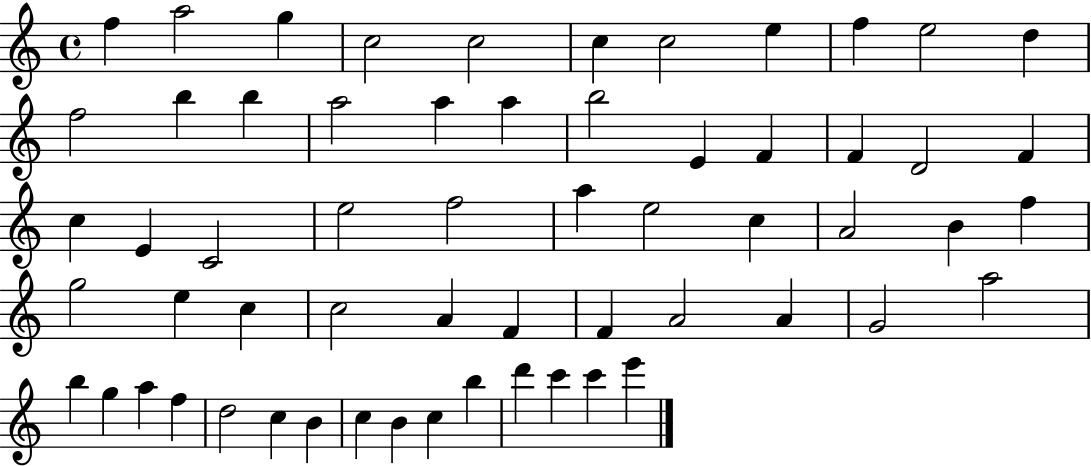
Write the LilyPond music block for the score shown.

{
  \clef treble
  \time 4/4
  \defaultTimeSignature
  \key c \major
  f''4 a''2 g''4 | c''2 c''2 | c''4 c''2 e''4 | f''4 e''2 d''4 | \break f''2 b''4 b''4 | a''2 a''4 a''4 | b''2 e'4 f'4 | f'4 d'2 f'4 | \break c''4 e'4 c'2 | e''2 f''2 | a''4 e''2 c''4 | a'2 b'4 f''4 | \break g''2 e''4 c''4 | c''2 a'4 f'4 | f'4 a'2 a'4 | g'2 a''2 | \break b''4 g''4 a''4 f''4 | d''2 c''4 b'4 | c''4 b'4 c''4 b''4 | d'''4 c'''4 c'''4 e'''4 | \break \bar "|."
}